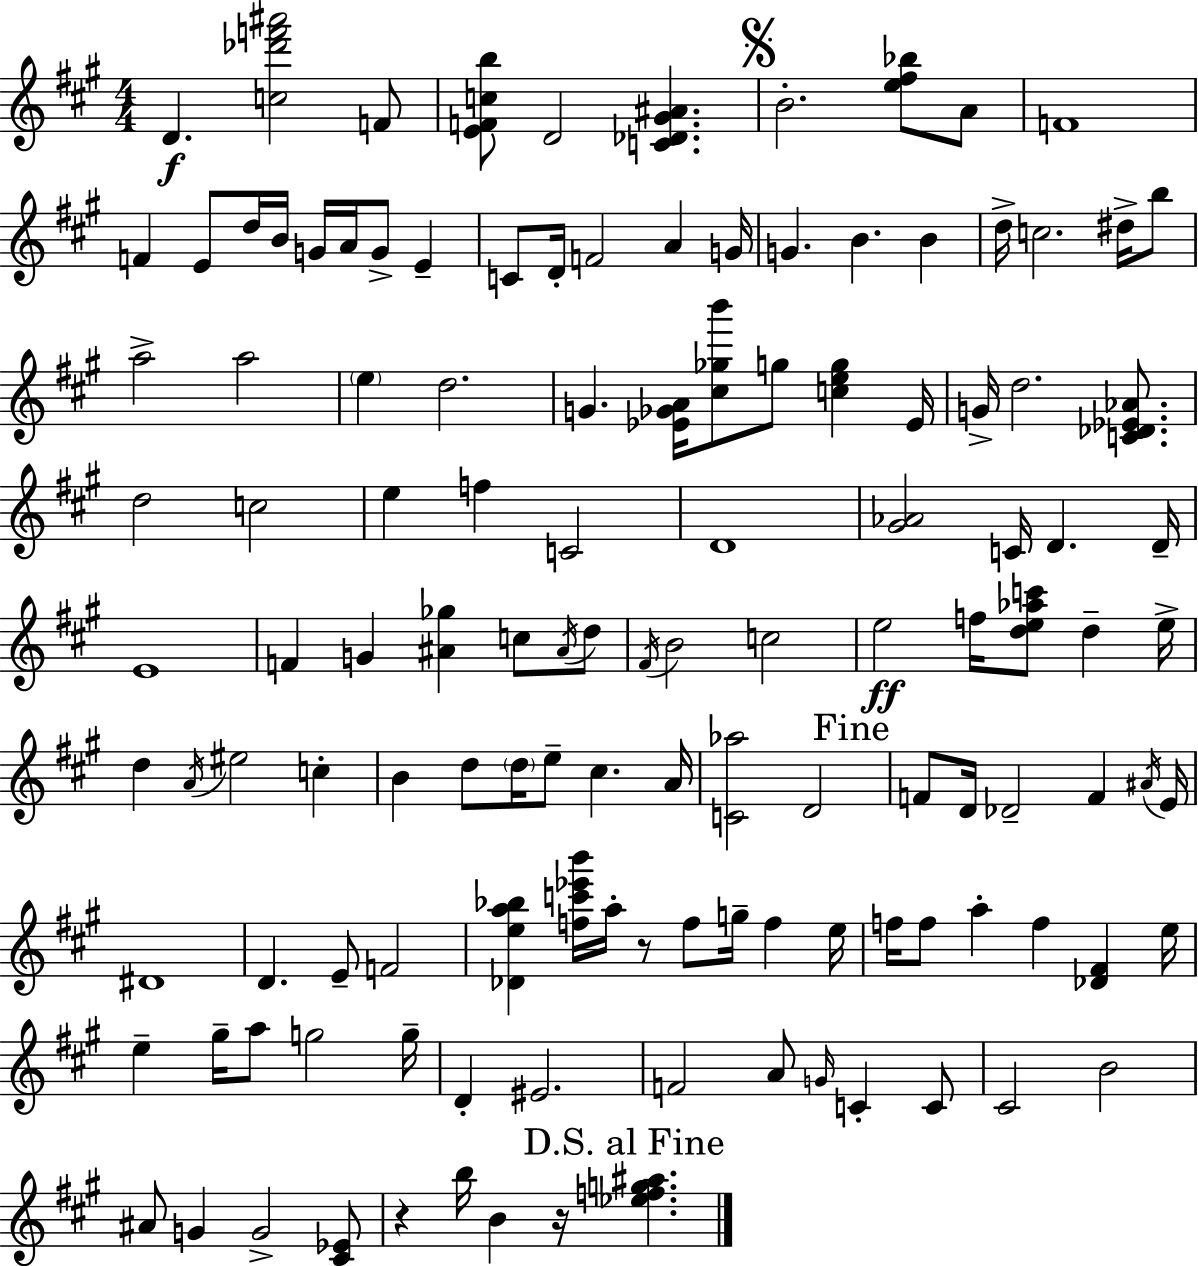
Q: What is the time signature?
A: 4/4